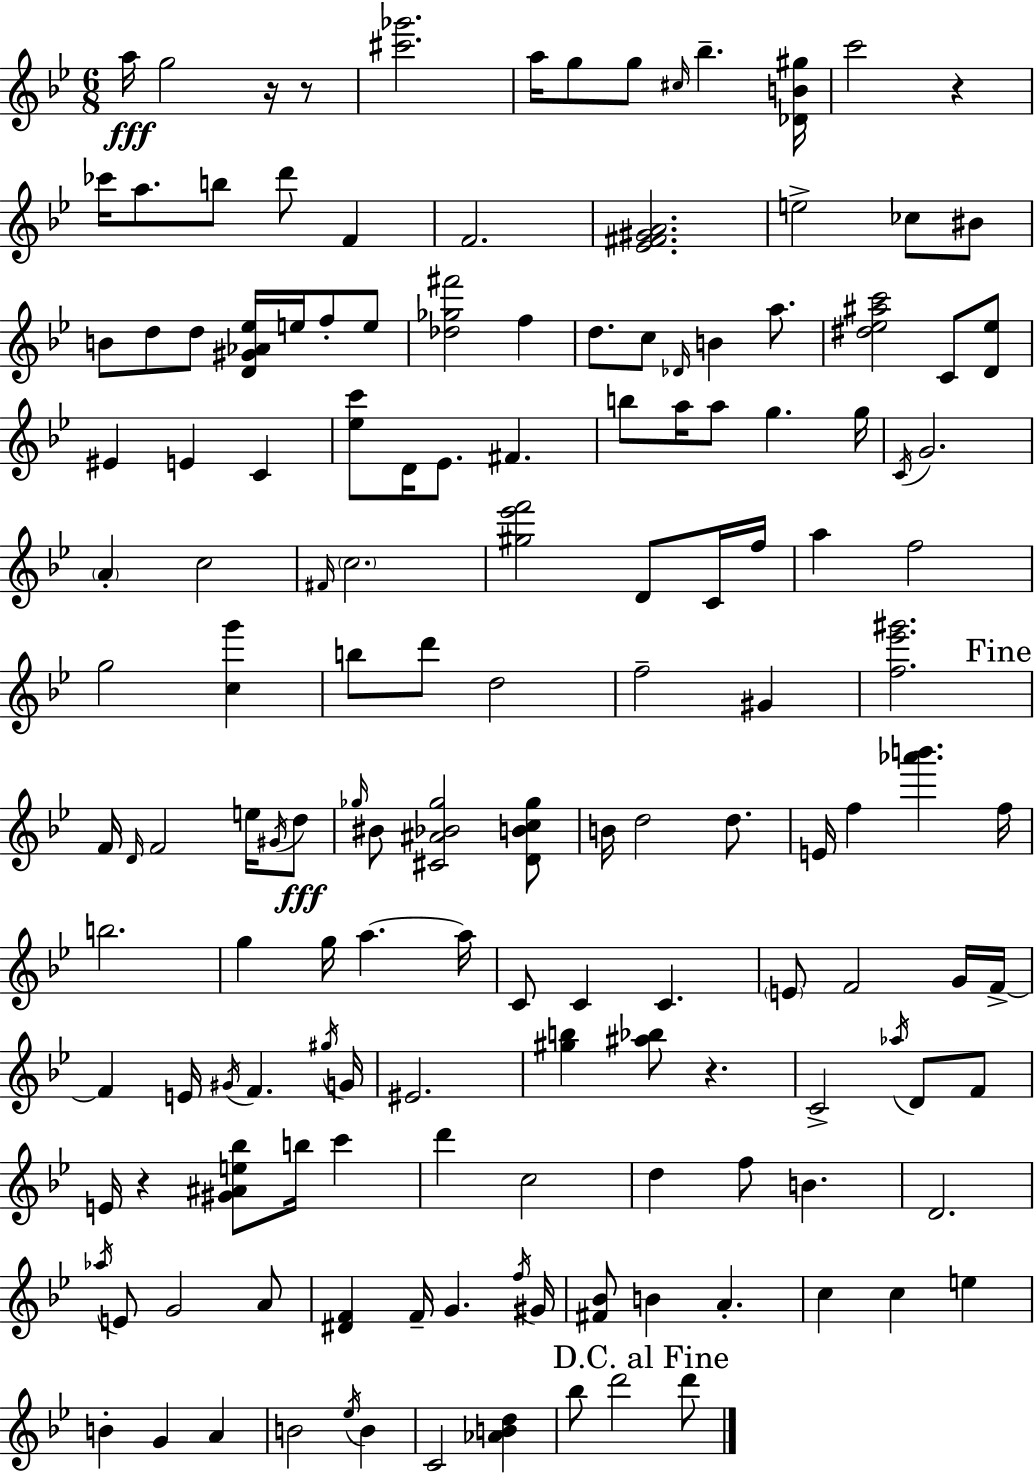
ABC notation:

X:1
T:
M:6/8
L:1/8
K:Gm
!fff!a/2 g4 z/2 z | [^c'_g']6 | a/2 g g {^c/2} !tenuto!b3 [_D=B^g]/2 | c'4 z2 |
_c'/2 a3/2 =b d' F2 | F6 | [E^F^GA]6 | !accent!=e4 _c ^B |
=B d d [D^G_Ae]/2 =e/2 .f =e | [_d_g^f']4 =f2 | d3/2 c {_D/2} =B2 a3/2 | [^de^ac']4 C [=De] |
^E2 =E2 C2 | [ec'] D/2 E3/2 ^F3 | =b a/2 a g3 g/2 | {/C/2} G6 |
.A2 c4 | {^F/2} c6 | [^ge'f']4 D C/2 f/2 | a2 f4 |
g4 [cg']2 | =b d' d4 | !tenuto!f4 ^G2 | [fe'^g']6 "^Fine"|
F/2 {D/2} F4 =e/2 {/^G/2} !fff!d | {_g/2} ^B [^C^A_B_g]4 [D=B=c_g] | =B/2 d4 d3/2 | =E/2 f2 [_a'=b']3 f/2 |
=b6 | g2 g/2 a3- a/2 | C C2 C3 | =E F4 G/2 !accent!F/2- |
F2 =E/2 {/^G/2} F3 {/^g/2} =G/2 | ^E6 | [^g=b]2 [^a_b] z3 | !accent!C4 {/_a/2} D F |
=E/2 z2 [^G^A=eb] =b/2 c'2 | d'2 c4 | d2 f =B3 | D6 |
{/_a/2} =E G4 =A | [^DF]2 !tenuto!F/2 G3 {/f/2} ^G/2 | [^FB] =B2 .A3 | c2 c2 =e2 |
.=B2 G2 A2 | =B4 {/e/2} =B2 | C4 [_A=Bd]2 | b d'4 d' "^D.C. al Fine"|]